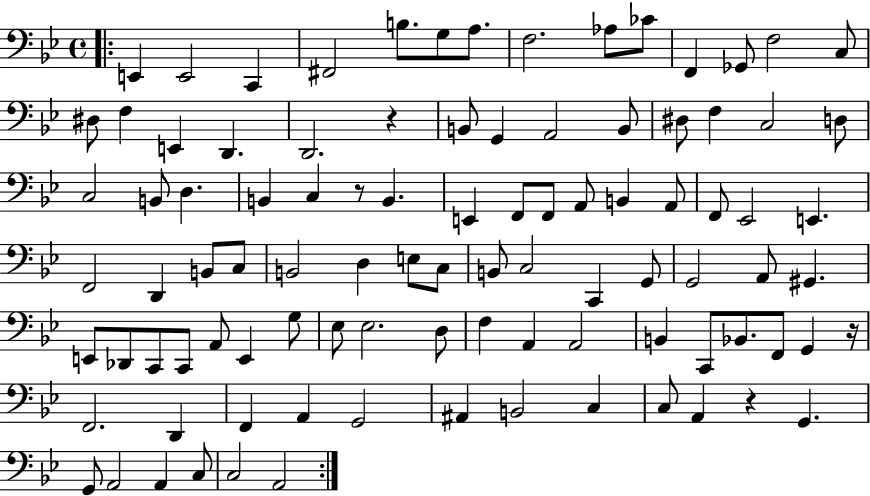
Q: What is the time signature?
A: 4/4